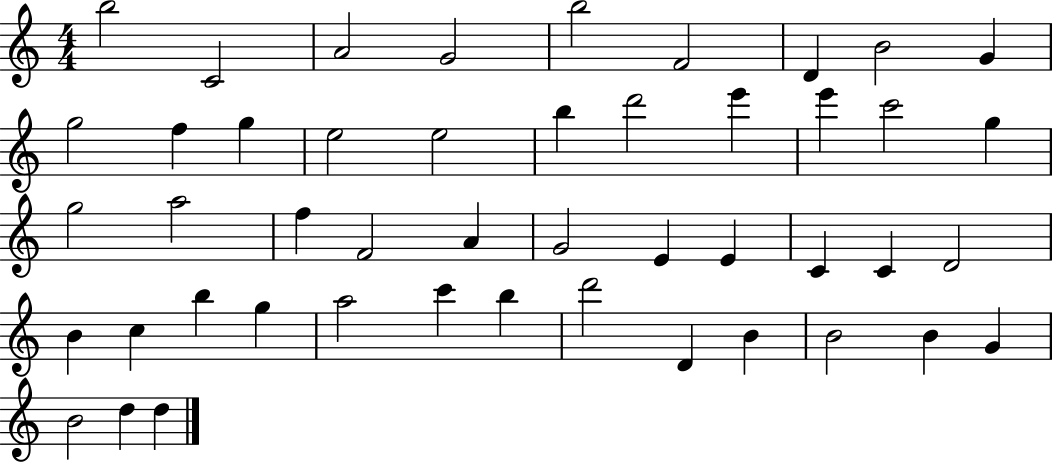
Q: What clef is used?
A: treble